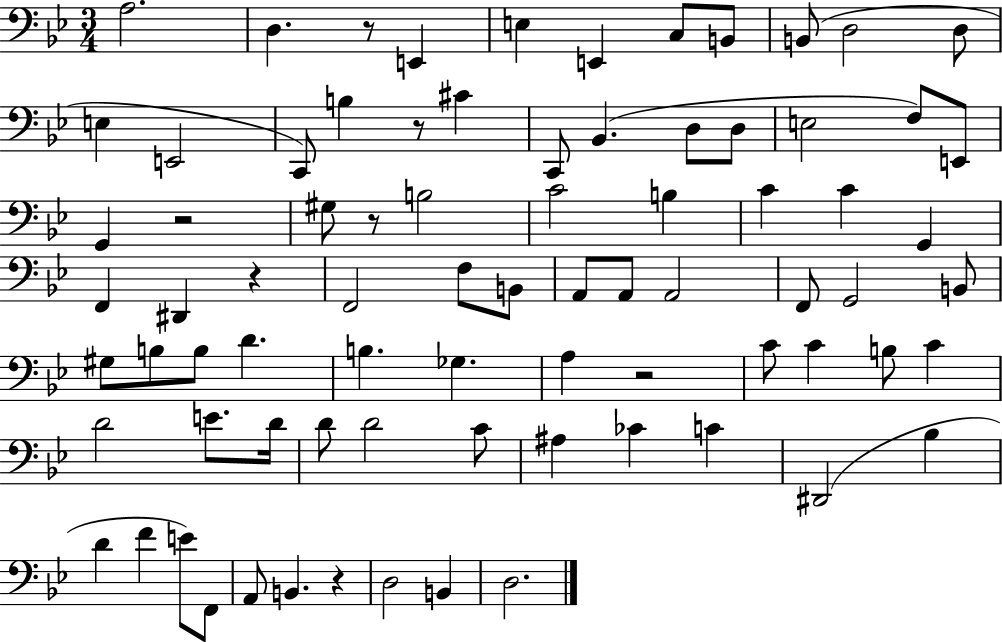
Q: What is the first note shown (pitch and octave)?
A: A3